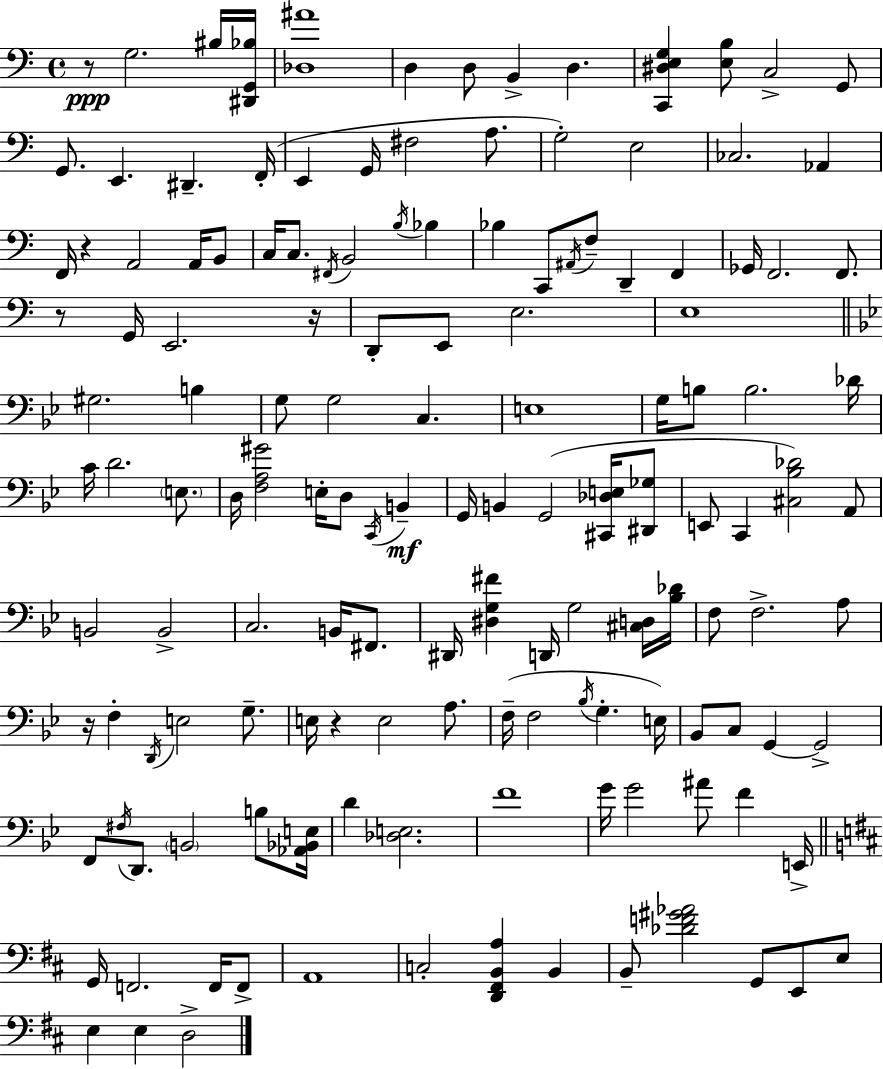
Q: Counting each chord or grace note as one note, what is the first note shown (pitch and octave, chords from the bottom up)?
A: G3